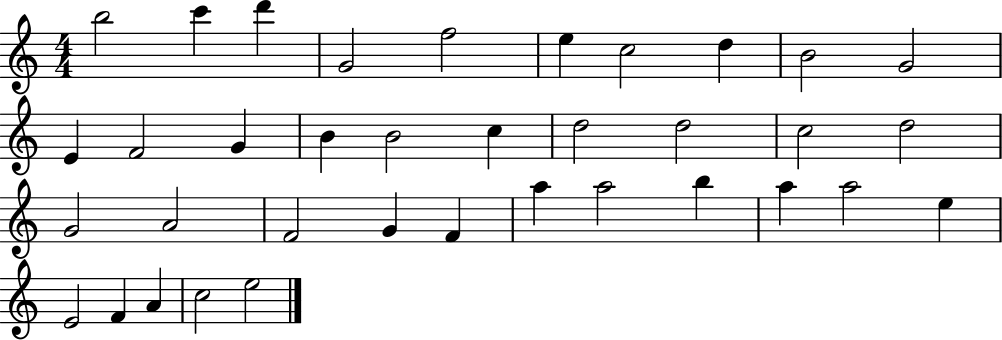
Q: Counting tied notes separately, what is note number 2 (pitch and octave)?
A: C6